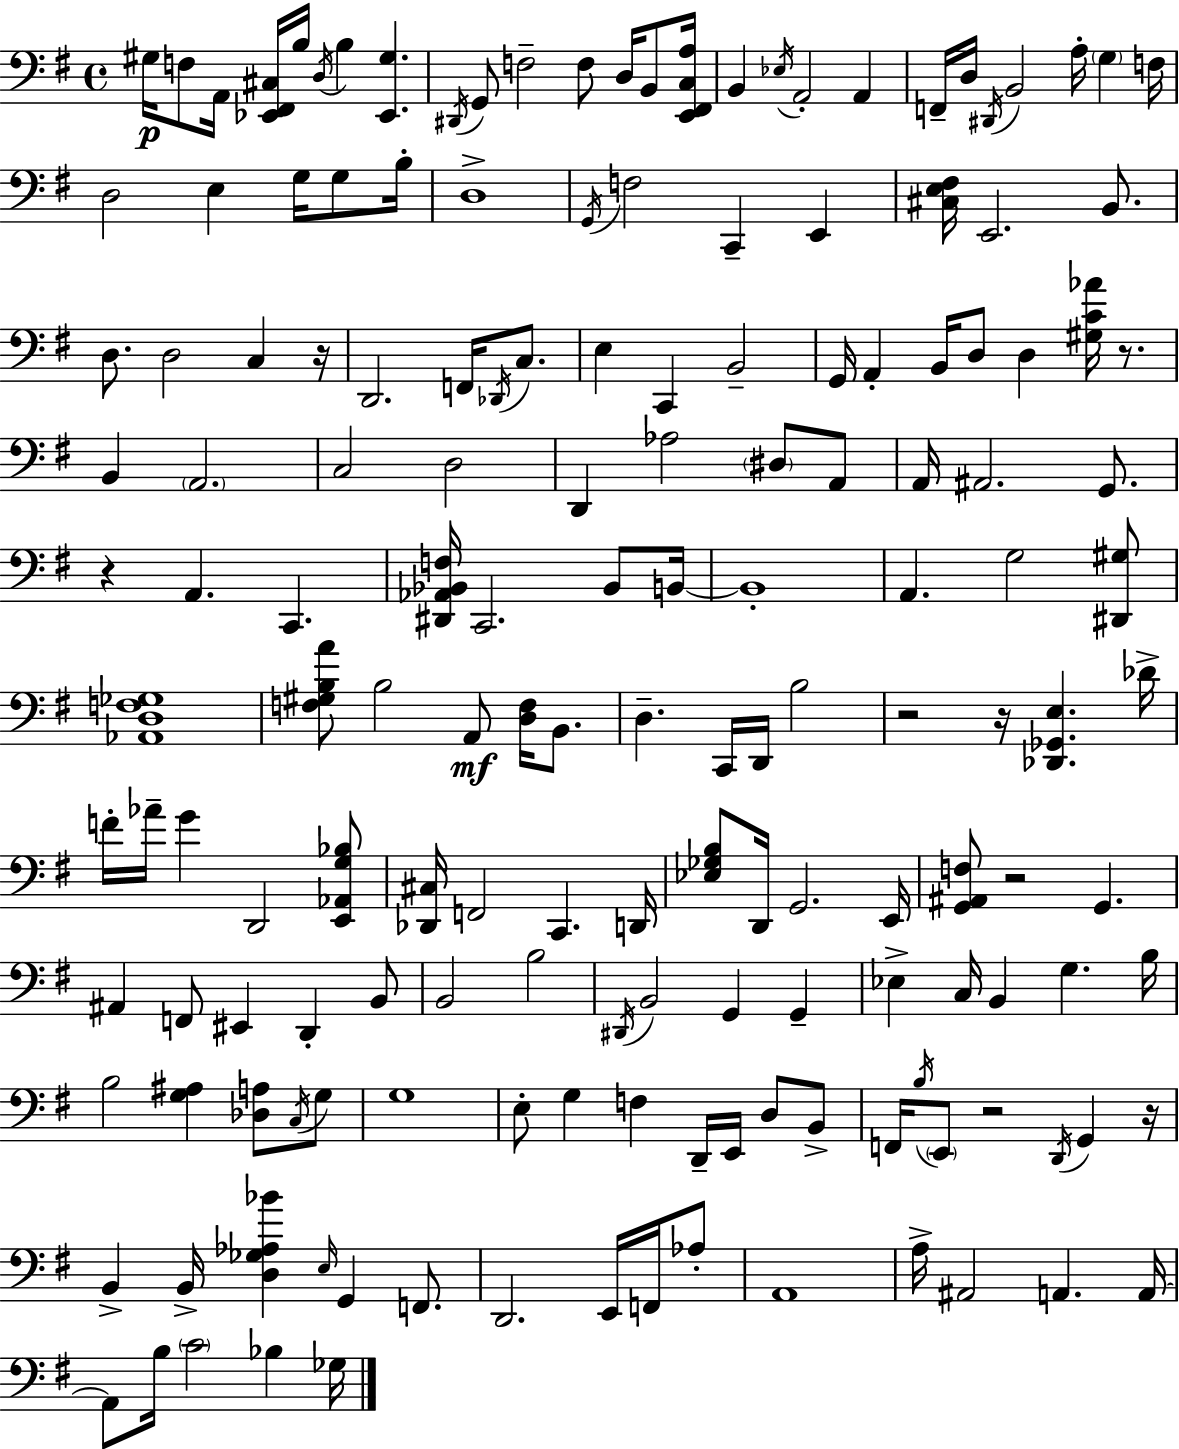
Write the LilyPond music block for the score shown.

{
  \clef bass
  \time 4/4
  \defaultTimeSignature
  \key g \major
  gis16\p f8 a,16 <ees, fis, cis>16 b16 \acciaccatura { d16 } b4 <ees, gis>4. | \acciaccatura { dis,16 } g,8 f2-- f8 d16 b,8 <e, fis, c a>16 | b,4 \acciaccatura { ees16 } a,2-. a,4 | f,16-- d16 \acciaccatura { dis,16 } b,2 a16-. \parenthesize g4 f16 | \break d2 e4 g16 g8 b16-. | d1-> | \acciaccatura { g,16 } f2 c,4-- e,4 | <cis e fis>16 e,2. b,8. | \break d8. d2 c4 r16 | d,2. f,16 \acciaccatura { des,16 } c8. | e4 c,4 b,2-- | g,16 a,4-. b,16 d8 d4 <gis c' aes'>16 r8. | \break b,4 \parenthesize a,2. | c2 d2 | d,4 aes2 \parenthesize dis8 a,8 | a,16 ais,2. g,8. | \break r4 a,4. c,4. | <dis, aes, bes, f>16 c,2. bes,8 b,16~ | b,1-. | a,4. g2 <dis, gis>8 | \break <aes, d f ges>1 | <f gis b a'>8 b2 a,8\mf <d f>16 b,8. | d4.-- c,16 d,16 b2 | r2 r16 <des, ges, e>4. des'16-> | \break f'16-. aes'16-- g'4 d,2 <e, aes, g bes>8 | <des, cis>16 f,2 c,4. d,16 | <ees ges b>8 d,16 g,2. e,16 | <g, ais, f>8 r2 g,4. | \break ais,4 f,8 eis,4 d,4-. b,8 | b,2 b2 | \acciaccatura { dis,16 } b,2 g,4 g,4-- | ees4-> c16 b,4 g4. b16 | \break b2 <g ais>4 <des a>8 \acciaccatura { c16 } g8 | g1 | e8-. g4 f4 d,16-- e,16 d8 b,8-> | f,16 \acciaccatura { b16 } \parenthesize e,8 r2 \acciaccatura { d,16 } g,4 r16 | \break b,4-> b,16-> <d ges aes bes'>4 \grace { e16 } g,4 f,8. | d,2. e,16 f,16 aes8-. | a,1 | a16-> ais,2 a,4. a,16~ | \break a,8 b16 \parenthesize c'2 bes4 ges16 | \bar "|."
}